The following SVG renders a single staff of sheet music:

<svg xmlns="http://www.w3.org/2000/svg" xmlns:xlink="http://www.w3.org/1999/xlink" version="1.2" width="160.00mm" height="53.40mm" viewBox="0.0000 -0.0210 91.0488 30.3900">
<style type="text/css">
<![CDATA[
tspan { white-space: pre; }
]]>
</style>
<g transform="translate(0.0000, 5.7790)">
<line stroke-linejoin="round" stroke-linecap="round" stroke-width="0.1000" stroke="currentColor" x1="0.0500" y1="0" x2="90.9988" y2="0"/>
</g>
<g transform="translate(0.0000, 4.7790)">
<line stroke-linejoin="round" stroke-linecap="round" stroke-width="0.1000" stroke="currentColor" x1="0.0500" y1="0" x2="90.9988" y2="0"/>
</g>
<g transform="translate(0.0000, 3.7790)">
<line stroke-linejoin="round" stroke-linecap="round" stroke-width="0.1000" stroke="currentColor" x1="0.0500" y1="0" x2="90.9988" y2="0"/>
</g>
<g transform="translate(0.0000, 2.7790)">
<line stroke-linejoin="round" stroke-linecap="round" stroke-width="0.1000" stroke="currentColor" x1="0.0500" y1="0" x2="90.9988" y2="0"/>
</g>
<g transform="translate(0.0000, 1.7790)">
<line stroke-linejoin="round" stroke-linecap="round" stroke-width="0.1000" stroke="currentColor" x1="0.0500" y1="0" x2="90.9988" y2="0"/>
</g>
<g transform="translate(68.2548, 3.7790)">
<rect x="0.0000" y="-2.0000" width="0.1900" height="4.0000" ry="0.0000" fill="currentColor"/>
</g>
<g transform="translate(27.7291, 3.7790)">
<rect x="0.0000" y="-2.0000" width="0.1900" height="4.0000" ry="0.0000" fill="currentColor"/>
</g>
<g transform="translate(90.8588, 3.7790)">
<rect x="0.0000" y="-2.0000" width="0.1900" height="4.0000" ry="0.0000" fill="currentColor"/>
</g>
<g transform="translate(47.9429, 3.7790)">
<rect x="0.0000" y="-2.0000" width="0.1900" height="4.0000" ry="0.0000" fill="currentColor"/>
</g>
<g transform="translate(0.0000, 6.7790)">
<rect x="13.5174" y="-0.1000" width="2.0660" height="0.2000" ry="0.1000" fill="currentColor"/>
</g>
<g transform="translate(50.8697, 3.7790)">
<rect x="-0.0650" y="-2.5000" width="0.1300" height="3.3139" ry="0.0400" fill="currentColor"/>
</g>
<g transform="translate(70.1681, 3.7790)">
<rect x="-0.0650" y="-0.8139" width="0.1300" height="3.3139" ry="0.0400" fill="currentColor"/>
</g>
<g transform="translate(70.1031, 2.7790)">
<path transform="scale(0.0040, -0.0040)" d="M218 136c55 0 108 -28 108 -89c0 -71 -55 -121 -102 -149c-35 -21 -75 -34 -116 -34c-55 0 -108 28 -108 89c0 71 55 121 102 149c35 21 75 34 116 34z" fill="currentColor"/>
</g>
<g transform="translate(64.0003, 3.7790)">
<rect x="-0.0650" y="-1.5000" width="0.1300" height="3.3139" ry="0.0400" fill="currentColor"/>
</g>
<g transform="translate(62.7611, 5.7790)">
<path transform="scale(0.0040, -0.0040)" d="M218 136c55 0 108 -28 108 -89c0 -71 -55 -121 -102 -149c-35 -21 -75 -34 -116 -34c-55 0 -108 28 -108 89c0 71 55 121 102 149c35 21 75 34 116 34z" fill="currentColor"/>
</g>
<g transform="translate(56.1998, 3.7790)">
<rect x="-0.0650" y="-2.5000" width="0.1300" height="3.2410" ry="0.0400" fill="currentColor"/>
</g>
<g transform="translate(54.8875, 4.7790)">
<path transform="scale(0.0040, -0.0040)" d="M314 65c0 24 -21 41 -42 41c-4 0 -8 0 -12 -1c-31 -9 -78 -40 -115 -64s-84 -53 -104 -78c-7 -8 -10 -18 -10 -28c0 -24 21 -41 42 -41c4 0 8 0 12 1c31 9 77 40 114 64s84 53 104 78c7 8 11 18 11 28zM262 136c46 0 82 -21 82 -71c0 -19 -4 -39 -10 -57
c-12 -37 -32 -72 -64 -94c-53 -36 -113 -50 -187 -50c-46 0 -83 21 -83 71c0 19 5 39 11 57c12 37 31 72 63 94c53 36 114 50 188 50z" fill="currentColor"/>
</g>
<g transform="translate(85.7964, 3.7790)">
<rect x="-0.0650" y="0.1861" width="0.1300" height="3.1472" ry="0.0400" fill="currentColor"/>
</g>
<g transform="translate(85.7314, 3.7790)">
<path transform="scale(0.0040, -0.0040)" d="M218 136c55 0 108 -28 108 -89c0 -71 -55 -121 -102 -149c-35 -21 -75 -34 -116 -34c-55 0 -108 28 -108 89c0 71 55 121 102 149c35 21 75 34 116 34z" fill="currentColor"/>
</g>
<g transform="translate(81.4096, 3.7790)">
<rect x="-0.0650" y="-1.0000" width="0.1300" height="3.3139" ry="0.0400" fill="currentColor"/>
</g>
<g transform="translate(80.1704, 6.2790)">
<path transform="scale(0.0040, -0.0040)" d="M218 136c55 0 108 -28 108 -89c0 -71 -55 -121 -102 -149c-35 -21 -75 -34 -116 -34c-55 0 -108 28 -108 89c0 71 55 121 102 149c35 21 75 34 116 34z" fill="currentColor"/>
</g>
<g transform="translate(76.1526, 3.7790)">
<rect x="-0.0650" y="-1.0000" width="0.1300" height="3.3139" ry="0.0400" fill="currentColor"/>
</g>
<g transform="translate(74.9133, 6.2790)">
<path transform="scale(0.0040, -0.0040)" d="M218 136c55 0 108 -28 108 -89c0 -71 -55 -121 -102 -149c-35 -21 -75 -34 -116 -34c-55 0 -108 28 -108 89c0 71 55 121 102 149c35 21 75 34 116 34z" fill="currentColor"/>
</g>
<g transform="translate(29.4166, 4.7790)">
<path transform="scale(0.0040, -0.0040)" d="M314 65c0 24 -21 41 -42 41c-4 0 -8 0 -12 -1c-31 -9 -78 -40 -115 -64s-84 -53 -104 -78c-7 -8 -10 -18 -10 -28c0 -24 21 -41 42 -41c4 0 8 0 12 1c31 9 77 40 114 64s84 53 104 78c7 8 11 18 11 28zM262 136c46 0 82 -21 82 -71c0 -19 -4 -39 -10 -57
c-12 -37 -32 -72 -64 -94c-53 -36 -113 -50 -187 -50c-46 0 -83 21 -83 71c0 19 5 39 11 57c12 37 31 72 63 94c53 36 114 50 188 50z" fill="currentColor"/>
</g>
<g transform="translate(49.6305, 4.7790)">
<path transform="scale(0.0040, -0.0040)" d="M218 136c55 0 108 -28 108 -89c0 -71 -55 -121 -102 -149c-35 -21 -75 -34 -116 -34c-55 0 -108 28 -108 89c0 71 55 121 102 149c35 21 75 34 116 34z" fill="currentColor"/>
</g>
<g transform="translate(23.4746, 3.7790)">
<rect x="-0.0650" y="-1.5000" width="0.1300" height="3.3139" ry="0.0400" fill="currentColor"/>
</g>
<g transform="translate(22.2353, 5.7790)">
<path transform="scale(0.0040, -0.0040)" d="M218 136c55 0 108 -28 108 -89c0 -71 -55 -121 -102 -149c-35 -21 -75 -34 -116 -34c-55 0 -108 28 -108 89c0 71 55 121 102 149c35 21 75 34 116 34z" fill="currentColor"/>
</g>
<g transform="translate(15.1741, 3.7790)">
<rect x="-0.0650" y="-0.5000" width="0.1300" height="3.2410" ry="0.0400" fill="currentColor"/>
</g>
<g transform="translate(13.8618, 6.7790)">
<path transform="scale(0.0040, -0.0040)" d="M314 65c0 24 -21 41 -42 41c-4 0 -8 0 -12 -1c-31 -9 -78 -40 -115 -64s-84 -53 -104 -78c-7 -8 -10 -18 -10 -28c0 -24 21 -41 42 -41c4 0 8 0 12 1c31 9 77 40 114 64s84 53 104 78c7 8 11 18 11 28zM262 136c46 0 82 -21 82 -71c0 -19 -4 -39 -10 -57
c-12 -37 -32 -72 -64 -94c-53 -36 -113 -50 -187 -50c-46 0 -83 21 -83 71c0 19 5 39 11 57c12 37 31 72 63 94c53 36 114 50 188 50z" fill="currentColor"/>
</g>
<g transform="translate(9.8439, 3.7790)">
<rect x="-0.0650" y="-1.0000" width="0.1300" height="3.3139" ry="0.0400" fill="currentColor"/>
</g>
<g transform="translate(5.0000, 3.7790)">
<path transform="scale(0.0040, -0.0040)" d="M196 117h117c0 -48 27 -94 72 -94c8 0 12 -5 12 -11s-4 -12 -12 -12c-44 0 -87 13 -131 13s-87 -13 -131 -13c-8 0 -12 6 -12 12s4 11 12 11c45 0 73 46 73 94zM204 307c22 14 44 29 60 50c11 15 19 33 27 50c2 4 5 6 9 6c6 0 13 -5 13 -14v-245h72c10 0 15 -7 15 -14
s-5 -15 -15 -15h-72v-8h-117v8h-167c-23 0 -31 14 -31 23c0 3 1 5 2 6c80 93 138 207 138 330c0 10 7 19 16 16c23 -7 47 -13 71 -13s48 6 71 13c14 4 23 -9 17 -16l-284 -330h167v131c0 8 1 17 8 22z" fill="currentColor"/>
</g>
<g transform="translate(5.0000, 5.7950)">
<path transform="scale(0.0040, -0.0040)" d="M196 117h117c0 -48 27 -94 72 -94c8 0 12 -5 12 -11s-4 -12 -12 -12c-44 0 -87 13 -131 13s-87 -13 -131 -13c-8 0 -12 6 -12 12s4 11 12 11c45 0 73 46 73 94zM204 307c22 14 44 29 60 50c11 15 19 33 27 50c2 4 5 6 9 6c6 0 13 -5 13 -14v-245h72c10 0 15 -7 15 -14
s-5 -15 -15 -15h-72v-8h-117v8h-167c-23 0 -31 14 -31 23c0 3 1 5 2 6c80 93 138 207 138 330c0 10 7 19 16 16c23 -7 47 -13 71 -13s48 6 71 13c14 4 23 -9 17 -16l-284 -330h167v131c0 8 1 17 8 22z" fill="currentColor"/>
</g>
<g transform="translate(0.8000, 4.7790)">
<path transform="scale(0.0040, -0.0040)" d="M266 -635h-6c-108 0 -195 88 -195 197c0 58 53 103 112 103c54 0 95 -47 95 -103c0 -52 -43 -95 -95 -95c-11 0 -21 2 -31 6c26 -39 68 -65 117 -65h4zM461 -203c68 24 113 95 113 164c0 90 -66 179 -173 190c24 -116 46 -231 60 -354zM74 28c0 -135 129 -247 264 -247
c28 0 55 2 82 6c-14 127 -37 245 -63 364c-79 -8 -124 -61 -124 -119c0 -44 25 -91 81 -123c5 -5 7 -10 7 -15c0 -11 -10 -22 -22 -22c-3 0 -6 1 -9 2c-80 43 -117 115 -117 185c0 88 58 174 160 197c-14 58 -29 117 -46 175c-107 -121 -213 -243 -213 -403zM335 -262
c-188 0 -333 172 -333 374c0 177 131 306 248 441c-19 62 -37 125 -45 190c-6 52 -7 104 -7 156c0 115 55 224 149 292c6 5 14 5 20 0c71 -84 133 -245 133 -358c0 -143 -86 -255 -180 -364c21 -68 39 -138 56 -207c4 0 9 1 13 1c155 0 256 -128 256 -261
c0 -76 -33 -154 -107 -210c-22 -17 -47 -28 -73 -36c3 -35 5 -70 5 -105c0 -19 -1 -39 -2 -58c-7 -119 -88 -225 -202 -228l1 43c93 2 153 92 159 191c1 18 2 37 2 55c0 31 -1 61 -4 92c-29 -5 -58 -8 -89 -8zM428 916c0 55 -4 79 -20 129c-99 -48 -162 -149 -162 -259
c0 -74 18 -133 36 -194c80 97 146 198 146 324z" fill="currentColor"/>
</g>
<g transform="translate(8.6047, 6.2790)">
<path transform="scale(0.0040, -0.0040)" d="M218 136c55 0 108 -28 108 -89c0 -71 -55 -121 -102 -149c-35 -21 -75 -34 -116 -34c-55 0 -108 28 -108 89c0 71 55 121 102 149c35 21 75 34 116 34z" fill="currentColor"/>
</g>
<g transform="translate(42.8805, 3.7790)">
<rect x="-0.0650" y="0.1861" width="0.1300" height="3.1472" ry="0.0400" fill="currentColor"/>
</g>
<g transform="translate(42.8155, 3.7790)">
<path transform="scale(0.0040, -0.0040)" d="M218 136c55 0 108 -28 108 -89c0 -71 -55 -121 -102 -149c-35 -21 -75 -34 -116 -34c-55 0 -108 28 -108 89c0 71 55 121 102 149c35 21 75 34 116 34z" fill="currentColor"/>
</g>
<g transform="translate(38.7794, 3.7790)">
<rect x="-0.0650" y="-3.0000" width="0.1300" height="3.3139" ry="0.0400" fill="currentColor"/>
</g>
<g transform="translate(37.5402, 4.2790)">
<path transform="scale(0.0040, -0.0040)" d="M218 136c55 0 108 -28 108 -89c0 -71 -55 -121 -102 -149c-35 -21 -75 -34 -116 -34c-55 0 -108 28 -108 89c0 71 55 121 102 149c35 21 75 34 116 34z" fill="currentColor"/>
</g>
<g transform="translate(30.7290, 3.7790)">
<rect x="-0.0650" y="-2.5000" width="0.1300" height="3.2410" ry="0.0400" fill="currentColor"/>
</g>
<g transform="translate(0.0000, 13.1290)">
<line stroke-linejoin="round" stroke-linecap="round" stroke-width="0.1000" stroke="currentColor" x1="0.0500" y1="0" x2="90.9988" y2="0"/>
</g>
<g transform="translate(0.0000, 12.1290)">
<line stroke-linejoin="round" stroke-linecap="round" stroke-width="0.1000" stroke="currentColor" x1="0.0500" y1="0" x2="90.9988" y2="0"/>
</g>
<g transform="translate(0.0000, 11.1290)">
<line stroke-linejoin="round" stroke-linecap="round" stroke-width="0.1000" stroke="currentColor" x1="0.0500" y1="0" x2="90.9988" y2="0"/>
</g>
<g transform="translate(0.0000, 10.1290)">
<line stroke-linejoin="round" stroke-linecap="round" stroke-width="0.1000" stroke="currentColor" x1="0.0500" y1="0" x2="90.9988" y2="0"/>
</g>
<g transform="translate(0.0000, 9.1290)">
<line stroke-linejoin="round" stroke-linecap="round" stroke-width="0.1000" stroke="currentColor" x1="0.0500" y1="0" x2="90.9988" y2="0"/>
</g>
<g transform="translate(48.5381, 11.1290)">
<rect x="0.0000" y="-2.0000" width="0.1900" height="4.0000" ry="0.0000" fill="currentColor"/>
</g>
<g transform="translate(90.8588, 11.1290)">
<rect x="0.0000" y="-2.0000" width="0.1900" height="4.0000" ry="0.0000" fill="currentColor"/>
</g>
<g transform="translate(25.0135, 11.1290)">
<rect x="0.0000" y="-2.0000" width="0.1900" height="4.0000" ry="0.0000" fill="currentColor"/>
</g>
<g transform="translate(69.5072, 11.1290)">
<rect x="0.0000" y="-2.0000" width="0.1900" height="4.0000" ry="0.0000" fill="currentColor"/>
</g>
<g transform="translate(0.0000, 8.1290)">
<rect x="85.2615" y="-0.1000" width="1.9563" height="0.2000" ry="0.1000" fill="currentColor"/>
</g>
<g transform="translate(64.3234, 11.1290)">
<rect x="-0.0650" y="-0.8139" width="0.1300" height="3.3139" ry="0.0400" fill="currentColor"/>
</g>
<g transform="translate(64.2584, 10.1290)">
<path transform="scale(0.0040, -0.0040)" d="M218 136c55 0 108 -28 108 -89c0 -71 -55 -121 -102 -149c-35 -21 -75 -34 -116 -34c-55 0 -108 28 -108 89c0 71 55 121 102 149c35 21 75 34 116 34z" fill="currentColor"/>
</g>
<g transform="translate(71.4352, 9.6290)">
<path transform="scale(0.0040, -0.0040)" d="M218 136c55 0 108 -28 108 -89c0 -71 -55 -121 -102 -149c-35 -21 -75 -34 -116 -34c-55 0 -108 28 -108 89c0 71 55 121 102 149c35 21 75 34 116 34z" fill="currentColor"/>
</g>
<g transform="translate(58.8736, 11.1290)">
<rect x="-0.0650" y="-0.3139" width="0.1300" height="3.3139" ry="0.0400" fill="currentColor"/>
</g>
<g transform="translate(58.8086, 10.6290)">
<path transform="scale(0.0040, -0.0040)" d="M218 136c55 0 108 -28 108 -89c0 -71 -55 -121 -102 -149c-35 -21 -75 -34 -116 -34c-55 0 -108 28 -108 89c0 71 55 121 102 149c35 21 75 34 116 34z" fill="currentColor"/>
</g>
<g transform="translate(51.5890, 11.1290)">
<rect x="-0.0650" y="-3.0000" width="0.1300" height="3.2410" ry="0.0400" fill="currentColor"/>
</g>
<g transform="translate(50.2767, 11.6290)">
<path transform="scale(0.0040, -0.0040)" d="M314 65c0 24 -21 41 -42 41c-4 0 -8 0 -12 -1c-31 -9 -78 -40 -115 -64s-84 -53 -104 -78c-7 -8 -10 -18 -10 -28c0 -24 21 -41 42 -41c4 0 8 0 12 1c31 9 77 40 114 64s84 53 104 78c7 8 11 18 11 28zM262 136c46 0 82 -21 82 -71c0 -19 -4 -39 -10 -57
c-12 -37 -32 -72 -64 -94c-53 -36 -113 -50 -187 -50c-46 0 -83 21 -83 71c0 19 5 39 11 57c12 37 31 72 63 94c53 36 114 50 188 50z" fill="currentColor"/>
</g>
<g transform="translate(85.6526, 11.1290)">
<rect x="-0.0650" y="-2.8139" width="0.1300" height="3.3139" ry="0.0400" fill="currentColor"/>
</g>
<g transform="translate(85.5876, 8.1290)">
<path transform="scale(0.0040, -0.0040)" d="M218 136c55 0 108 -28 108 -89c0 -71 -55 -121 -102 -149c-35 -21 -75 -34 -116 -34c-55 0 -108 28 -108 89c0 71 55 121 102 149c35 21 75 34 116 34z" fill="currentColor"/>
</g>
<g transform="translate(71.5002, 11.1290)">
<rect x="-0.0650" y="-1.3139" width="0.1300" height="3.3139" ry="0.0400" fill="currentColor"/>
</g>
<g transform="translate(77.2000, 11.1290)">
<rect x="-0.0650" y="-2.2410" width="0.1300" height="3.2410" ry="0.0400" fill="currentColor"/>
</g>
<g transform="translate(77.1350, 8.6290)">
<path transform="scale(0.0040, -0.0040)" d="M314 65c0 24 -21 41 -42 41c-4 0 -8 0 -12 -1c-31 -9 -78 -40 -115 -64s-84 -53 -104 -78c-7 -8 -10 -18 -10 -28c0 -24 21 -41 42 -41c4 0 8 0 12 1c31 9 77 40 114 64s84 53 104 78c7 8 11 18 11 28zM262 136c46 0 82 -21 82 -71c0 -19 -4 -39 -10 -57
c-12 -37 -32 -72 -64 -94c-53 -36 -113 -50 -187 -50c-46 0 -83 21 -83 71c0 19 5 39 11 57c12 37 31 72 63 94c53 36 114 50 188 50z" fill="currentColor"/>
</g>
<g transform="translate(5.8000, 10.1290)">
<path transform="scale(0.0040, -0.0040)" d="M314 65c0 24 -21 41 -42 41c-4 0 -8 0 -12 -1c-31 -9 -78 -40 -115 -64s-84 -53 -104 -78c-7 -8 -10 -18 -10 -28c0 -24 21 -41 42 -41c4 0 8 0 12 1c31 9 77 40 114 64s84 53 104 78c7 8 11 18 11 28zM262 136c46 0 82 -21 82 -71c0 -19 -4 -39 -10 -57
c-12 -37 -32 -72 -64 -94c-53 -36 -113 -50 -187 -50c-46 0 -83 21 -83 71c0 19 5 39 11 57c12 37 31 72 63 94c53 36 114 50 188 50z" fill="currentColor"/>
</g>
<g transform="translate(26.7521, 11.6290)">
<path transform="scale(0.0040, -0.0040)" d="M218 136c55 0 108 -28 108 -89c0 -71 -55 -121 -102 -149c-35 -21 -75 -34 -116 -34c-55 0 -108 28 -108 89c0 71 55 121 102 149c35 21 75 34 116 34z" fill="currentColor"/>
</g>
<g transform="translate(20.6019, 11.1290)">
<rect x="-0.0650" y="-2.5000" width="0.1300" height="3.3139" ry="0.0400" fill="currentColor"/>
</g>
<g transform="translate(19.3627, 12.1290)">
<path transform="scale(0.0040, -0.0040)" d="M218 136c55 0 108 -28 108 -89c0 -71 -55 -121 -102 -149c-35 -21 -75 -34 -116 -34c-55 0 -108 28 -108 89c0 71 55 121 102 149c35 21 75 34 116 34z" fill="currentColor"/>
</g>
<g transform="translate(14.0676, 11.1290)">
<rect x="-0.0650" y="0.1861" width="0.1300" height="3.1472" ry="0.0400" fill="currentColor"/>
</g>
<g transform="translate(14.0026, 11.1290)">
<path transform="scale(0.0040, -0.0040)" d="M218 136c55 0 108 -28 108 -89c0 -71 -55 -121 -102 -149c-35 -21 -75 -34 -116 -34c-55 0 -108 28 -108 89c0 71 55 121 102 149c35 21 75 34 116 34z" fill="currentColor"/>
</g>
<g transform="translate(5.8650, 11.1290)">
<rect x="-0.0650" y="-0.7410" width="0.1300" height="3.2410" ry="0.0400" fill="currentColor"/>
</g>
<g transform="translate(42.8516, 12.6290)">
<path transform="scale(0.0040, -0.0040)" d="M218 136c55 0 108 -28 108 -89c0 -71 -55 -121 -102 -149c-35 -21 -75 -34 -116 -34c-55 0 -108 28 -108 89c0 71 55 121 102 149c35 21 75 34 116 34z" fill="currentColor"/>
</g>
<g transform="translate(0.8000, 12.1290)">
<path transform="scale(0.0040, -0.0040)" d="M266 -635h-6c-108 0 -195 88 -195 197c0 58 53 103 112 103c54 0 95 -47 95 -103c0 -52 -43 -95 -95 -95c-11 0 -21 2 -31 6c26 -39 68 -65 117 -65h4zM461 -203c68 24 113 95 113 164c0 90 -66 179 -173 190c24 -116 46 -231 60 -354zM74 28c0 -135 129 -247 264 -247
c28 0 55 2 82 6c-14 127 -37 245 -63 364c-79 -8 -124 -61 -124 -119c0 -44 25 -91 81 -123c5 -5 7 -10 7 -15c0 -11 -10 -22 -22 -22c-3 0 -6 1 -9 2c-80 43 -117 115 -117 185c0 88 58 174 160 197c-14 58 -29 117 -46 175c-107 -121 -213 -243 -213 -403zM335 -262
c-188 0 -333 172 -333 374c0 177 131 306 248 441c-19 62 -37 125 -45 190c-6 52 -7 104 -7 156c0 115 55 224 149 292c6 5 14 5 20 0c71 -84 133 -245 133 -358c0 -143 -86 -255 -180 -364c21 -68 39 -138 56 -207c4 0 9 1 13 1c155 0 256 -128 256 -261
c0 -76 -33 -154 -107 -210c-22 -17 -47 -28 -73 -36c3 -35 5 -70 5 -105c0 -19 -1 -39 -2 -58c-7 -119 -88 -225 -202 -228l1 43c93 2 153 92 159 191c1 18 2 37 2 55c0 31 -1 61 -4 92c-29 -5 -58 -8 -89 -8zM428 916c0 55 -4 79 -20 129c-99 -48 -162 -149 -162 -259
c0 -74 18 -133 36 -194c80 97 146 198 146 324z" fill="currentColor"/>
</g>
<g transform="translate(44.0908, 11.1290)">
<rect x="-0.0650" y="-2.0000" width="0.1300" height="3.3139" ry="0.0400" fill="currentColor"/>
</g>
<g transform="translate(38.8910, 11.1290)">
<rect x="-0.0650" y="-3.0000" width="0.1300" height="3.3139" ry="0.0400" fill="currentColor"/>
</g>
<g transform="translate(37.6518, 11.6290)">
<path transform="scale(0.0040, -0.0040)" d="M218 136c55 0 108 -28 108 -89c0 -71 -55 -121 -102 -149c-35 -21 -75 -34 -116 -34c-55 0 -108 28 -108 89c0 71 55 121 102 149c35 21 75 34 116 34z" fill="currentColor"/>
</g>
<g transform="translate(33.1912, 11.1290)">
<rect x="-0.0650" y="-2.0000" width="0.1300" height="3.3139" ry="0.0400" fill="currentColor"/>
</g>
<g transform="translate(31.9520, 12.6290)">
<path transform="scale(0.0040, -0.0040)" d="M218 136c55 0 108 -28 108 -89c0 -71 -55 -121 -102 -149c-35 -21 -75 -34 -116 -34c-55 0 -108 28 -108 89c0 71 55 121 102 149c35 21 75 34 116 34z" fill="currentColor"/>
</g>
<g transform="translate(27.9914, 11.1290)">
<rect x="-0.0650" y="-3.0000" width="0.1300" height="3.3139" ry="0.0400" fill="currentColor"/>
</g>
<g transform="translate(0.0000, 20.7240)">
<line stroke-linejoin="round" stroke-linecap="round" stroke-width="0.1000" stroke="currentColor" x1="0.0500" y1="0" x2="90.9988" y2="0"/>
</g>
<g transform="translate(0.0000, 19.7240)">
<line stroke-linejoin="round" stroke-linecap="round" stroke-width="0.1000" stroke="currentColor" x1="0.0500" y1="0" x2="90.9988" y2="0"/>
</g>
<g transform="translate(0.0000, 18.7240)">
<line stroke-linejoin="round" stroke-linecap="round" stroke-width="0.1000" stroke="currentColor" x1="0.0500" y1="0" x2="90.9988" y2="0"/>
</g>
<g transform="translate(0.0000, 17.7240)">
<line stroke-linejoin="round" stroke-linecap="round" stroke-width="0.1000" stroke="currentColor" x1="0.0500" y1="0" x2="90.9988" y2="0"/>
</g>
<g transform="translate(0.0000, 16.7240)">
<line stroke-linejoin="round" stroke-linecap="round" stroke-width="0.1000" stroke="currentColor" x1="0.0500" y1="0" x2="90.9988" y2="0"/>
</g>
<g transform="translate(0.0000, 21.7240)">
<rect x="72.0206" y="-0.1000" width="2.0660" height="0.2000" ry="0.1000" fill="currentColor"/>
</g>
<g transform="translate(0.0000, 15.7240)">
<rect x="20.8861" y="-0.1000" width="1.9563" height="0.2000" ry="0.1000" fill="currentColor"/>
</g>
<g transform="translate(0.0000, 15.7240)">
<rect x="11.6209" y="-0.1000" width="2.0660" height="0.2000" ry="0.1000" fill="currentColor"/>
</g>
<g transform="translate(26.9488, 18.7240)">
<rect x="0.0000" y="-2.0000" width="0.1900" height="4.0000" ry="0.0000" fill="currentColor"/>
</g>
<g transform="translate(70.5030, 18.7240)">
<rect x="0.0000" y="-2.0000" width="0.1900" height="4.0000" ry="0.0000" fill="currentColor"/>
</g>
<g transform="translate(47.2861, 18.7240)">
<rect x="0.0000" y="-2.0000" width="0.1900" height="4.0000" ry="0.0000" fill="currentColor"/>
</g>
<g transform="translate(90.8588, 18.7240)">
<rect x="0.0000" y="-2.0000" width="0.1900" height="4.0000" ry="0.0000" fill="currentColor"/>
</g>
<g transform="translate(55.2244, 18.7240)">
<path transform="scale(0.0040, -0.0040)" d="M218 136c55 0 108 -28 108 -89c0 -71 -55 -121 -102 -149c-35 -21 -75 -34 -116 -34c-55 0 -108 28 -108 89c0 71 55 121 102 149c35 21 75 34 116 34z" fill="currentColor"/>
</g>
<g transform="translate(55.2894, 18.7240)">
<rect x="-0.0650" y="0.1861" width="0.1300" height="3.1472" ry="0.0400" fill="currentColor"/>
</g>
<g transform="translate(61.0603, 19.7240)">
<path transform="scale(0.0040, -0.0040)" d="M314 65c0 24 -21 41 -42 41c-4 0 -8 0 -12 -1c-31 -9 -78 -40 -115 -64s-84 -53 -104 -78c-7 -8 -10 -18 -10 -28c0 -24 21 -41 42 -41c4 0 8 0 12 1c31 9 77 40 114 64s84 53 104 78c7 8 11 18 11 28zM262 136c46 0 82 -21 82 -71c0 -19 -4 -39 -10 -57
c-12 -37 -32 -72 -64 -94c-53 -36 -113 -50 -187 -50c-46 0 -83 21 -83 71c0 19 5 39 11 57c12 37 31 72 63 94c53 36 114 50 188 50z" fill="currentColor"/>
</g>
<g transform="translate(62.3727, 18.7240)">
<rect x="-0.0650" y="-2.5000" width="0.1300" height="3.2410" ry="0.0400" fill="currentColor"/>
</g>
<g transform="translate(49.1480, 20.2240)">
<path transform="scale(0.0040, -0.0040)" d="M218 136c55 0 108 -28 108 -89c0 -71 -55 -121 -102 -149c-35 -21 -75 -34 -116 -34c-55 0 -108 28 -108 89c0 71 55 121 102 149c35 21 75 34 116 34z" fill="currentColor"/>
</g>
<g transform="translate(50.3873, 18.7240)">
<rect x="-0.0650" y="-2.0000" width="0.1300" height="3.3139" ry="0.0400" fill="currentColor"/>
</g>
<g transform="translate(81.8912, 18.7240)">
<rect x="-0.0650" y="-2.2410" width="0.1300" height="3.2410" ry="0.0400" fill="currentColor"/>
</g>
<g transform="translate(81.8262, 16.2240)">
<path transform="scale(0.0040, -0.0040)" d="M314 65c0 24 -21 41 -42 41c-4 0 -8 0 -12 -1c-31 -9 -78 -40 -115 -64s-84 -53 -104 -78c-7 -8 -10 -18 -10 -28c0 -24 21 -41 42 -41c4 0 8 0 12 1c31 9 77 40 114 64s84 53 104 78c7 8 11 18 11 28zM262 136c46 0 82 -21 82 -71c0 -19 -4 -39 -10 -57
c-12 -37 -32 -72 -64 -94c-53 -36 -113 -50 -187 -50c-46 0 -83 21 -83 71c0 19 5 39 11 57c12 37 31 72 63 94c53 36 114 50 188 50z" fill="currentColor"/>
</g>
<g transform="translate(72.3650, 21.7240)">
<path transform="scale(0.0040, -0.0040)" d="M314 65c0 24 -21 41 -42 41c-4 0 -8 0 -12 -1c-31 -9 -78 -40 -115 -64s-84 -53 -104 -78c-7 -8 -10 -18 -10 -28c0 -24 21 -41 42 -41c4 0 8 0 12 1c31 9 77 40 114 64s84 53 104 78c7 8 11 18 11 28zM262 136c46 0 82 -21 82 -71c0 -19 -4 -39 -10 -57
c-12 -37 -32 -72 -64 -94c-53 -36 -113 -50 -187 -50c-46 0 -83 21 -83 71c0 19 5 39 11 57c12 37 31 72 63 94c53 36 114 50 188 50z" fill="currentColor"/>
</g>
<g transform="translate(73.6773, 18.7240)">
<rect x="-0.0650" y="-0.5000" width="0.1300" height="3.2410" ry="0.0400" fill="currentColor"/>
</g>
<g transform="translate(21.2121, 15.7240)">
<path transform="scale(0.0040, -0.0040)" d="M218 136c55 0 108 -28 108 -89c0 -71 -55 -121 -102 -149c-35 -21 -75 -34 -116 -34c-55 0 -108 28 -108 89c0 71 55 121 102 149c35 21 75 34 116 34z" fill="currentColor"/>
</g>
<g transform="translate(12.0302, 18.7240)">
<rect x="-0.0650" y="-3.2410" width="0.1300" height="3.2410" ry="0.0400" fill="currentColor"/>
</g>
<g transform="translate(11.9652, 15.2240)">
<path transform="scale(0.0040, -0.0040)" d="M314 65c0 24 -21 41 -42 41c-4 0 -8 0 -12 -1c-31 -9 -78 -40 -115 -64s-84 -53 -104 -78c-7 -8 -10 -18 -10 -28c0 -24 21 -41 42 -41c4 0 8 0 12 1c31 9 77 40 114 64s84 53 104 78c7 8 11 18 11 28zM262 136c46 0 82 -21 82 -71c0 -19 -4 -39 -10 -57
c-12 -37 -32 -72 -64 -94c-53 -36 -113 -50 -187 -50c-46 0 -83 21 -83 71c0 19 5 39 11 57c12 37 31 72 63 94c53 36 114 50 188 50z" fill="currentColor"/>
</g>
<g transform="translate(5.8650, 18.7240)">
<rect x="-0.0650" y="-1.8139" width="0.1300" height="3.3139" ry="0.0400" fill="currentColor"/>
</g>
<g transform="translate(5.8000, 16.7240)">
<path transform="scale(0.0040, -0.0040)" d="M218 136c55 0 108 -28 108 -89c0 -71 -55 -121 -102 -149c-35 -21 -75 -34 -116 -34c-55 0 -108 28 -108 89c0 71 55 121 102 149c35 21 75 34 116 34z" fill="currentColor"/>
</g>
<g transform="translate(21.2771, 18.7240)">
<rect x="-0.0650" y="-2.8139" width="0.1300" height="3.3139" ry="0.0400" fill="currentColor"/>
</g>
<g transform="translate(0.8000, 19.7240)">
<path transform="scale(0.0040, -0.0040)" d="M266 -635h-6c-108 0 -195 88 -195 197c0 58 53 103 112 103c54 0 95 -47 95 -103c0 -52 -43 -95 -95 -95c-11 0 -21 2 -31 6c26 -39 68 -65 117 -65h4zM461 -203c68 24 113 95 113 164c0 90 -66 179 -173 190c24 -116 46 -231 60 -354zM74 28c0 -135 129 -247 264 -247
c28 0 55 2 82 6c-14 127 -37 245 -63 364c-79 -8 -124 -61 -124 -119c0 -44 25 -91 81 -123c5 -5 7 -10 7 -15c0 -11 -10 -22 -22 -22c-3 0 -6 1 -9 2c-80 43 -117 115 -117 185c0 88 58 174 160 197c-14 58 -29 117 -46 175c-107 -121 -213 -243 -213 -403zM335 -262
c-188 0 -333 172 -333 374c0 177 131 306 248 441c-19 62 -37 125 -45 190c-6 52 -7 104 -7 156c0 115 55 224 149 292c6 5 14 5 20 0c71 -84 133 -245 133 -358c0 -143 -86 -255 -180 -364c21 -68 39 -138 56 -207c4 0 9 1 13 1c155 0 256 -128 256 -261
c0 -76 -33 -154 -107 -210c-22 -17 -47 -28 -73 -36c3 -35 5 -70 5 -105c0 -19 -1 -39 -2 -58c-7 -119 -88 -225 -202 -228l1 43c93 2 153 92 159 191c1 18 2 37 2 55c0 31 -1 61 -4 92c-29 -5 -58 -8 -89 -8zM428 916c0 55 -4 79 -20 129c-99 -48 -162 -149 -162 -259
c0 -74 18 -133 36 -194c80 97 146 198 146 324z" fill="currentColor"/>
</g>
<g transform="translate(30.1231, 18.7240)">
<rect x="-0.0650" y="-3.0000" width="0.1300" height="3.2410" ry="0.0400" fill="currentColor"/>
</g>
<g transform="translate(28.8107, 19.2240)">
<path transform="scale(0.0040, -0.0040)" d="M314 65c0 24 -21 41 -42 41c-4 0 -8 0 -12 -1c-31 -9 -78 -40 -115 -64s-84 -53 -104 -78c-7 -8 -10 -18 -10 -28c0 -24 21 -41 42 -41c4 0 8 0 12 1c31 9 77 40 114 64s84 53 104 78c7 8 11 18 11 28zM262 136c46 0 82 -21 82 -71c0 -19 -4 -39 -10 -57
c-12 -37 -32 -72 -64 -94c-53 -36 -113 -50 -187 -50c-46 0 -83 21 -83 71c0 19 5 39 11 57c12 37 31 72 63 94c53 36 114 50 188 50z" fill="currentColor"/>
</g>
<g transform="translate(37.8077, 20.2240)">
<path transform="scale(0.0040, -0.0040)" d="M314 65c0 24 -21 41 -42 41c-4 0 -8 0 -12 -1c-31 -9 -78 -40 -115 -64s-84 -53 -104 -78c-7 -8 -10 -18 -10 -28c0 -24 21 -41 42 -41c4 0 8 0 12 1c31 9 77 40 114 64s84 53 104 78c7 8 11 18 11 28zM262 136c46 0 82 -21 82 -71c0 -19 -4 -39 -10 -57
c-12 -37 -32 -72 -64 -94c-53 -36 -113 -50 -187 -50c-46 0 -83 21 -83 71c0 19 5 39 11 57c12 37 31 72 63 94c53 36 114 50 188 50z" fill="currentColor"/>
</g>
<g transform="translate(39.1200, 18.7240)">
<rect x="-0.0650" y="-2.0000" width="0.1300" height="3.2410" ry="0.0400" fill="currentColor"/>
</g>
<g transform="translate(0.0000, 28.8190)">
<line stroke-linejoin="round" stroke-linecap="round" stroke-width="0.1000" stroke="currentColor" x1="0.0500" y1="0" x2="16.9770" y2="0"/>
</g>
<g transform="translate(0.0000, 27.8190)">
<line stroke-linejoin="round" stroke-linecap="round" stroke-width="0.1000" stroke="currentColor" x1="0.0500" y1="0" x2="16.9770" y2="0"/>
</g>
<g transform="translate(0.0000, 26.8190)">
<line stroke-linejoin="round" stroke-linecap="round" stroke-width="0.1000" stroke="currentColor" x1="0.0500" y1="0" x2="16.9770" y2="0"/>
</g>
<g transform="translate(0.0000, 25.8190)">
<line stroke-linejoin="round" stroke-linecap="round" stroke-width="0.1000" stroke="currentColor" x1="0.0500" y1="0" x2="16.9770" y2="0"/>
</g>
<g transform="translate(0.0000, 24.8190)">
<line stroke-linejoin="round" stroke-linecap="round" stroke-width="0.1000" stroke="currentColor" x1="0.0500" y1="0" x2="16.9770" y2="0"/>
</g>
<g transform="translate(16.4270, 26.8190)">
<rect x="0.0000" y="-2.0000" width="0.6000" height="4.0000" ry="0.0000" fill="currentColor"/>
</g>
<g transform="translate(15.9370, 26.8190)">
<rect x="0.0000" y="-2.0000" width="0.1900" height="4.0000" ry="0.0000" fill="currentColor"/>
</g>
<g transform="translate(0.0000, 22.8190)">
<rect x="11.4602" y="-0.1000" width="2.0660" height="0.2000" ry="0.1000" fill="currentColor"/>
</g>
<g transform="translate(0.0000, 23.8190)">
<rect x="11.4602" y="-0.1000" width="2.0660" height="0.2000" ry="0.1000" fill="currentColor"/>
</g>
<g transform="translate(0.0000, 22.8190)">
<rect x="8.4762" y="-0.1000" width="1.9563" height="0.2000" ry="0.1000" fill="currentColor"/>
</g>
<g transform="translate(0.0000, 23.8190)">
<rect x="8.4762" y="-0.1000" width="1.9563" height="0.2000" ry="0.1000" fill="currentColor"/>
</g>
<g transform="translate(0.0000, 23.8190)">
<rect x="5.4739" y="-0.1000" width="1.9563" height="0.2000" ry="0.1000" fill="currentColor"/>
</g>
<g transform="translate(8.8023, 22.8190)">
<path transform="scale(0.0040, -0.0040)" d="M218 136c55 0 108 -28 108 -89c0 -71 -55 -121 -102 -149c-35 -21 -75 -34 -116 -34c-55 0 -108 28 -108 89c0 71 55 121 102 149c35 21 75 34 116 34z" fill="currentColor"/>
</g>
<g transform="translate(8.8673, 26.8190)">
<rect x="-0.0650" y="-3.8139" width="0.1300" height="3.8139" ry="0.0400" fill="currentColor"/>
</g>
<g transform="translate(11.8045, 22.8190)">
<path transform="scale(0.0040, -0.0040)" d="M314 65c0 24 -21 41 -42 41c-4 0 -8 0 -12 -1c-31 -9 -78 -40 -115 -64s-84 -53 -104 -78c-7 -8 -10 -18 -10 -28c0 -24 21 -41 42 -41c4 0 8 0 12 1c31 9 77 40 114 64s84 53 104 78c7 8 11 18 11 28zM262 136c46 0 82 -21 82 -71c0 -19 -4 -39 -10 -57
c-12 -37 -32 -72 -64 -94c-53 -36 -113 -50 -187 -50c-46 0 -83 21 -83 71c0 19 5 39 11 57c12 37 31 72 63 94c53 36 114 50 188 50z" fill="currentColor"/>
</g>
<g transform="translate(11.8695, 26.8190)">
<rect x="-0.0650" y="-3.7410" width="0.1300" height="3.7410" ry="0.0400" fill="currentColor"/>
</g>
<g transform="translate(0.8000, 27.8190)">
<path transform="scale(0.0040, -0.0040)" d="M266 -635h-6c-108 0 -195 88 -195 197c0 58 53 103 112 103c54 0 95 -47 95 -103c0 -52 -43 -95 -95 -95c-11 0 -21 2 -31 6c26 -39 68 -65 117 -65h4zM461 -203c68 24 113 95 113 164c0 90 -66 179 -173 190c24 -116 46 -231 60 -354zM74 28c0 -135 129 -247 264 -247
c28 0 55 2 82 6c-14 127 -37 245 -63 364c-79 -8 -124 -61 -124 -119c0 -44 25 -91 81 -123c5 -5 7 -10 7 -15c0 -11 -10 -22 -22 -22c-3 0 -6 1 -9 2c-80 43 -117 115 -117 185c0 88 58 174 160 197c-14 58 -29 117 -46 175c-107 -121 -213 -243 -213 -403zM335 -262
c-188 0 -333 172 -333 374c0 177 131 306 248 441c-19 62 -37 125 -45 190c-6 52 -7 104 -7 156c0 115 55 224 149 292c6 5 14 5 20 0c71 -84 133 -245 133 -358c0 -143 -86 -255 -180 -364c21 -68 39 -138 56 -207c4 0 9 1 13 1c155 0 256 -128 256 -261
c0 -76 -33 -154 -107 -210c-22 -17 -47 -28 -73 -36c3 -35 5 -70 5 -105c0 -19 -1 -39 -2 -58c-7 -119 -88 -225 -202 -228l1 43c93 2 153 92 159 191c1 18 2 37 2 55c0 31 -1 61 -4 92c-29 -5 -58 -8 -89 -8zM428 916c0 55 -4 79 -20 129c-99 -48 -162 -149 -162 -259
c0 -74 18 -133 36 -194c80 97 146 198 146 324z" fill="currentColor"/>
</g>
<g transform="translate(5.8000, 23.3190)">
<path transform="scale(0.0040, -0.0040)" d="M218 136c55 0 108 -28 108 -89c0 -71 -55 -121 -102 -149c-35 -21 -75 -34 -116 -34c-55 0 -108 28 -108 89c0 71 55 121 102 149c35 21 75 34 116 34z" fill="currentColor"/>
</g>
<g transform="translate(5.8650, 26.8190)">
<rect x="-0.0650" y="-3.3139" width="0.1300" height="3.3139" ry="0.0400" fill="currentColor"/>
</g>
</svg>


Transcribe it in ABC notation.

X:1
T:
M:4/4
L:1/8
K:C
D2 C4 E2 | G4 A2 B2 | G2 G4 E2 | d2 D2 D2 B2 |
d4 B2 G2 | A2 F2 A2 F2 | A4 c2 d2 | e2 g4 a2 |
f2 b4 a2 | A4 F4 | F2 B2 G4 | C4 g4 |
b2 c'2 c'4 |]